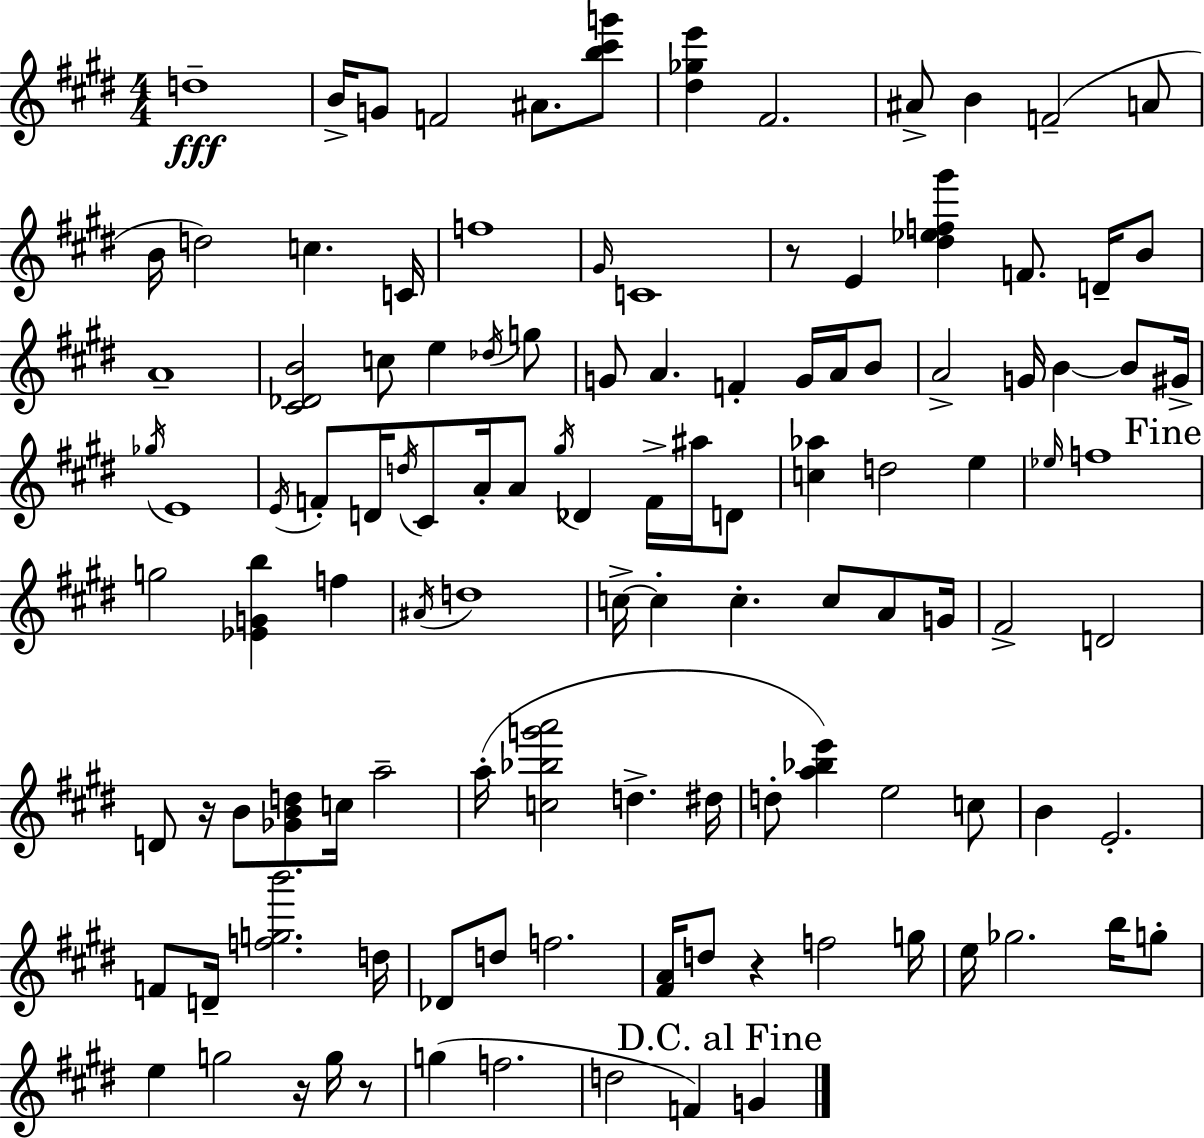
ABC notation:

X:1
T:
M:4/4
L:1/8
K:E
!fff!!tenuto!=d8 | !accent!B/2 =G =F4 ^A3/2 [bc'=g'] | [d_ge']2 F6 | !accent!^A B2 (!tenuto!=F4 =A |
B/2 =d4) =c3 =C/2 | =f8 | {G/2} =C8 | z E2 [d_e=fg']2 =F3/2 !tenuto!=D/2 B |
!tenuto!A8 | [C_DB]4 =c e2 {/_d/2} =g | =G A3 .=F2 =G/2 A/2 B | !accent!A4 =G/2 B2- B !accent!^G/2 |
{/_g/2} E8 | {/E/2} .=F =D/2 {/=d/2} C .A/2 A {/g/2} _D2 !accent!=F/2 ^a/2 =D | [=c_a]2 =d4 e2 | {_e/2} =f8 "^Fine"|
=g4 [_E=Gb]2 =f2 | {/^A/2} =d8 | !accent!=c/2- .=c2 .=c3 =c A =G/2 | !accent!F4 =D4 |
=D z/2 B [_GB=d] =c/2 !tenuto!a4 | (.a/2 [=c_b=g'a']4 !accent!=d3 ^d/2 | .=d [a_be']2) e4 =c | B2 .E6 |
=F !tenuto!=D/2 [=f=gb']6 =d/2 | _D =d =f6 | [FA]/2 =d z2 =f4 =g/2 | e/2 _g6 b/2 .=g |
e2 =g4 z/2 =g/2 z | (=g2 =f6 | =d4 =F2) =G2 "^D.C. al Fine"|]